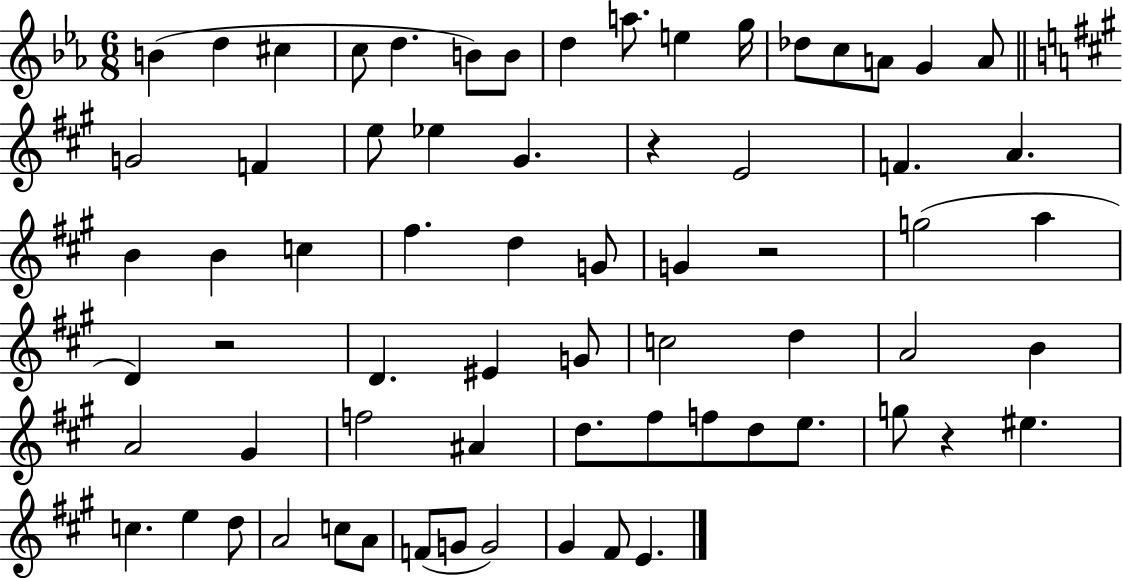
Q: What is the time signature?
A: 6/8